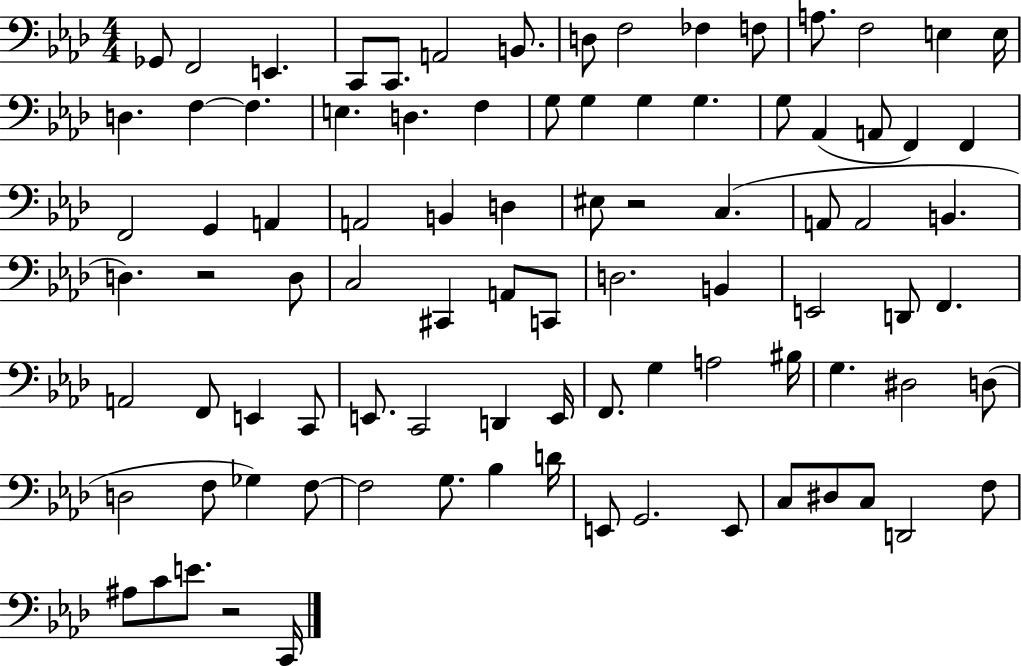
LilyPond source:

{
  \clef bass
  \numericTimeSignature
  \time 4/4
  \key aes \major
  ges,8 f,2 e,4. | c,8 c,8. a,2 b,8. | d8 f2 fes4 f8 | a8. f2 e4 e16 | \break d4. f4~ f4. | e4. d4. f4 | g8 g4 g4 g4. | g8 aes,4( a,8 f,4) f,4 | \break f,2 g,4 a,4 | a,2 b,4 d4 | eis8 r2 c4.( | a,8 a,2 b,4. | \break d4.) r2 d8 | c2 cis,4 a,8 c,8 | d2. b,4 | e,2 d,8 f,4. | \break a,2 f,8 e,4 c,8 | e,8. c,2 d,4 e,16 | f,8. g4 a2 bis16 | g4. dis2 d8( | \break d2 f8 ges4) f8~ | f2 g8. bes4 d'16 | e,8 g,2. e,8 | c8 dis8 c8 d,2 f8 | \break ais8 c'8 e'8. r2 c,16 | \bar "|."
}